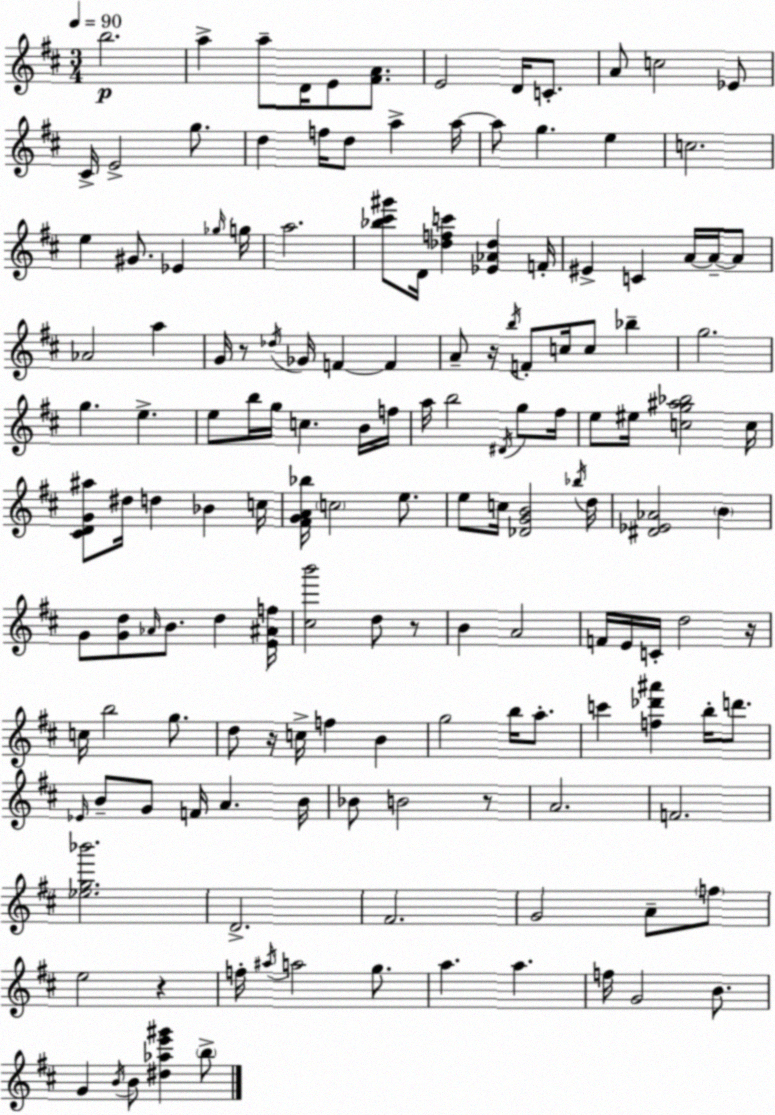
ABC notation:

X:1
T:
M:3/4
L:1/8
Q:1/4=90
K:D
!p!b6 | !accent!a2 !tenuto!a D/2 E [FA]3/2 | E4 D/2 .=C3/2 | A =c4 _E |
!accent!C/2 !accent!E4 g3/2 | d2 =f/2 d !accent!a2 a/2- | a g3 e2 | =c6 |
e2 ^G3/2 _E2 {_g/2} =g/2 | a6 | [_bc'^g'] D/2 [_d=f=c']2 [_E_A_d]2 .=F/2 | !accent!^E2 =C2 A/2- !tenuto!A/2- A |
_A4 =a2 | G/2 z {/_d/2} _G/2 =F2- =F2 | !tenuto!A z/2 {/b/2} .=F =c/2 =c !tenuto!_b2 | g6 |
g3 !accent!e3 | e b/2 g/2 =c3 B/2 =f/2 | a/2 b4 {/^D/2} g f/2 | e ^e/2 [=cg^a_b]4 =c/2 |
[CDG^a] ^d/2 =d2 _B2 =c/2 | [FGA_b]/2 =c4 e3/2 | e =c/2 [_DGB]4 {/_b/2} =d/2 | [^D_E_A]4 B2 |
G [Gd] {_A/2} B3/2 d2 [E^A=f]/2 | [cb']4 d z | B2 A4 | =F/2 E/2 .=C/2 d4 z/2 |
=c/2 b4 g3/2 | d z/2 !accent!=c/2 =f2 B2 | g4 b/2 .a3/2 | =c'2 [=f_d'^a']2 .b/2 =d'3/2 |
{_E/2} !tenuto!B G =F/2 A3 B/2 | _B =B4 z | A6 | =F6 |
[_eg_b']6 | !accent!D6 | F6 | G4 !tenuto!A =f |
e4 z2 | .=f/2 {/^a/2} =a4 g3/2 | a3 a3 | =f/2 G4 B3/2 |
G2 {/B/2} B [^d_ae'^g']2 !accent!b |]